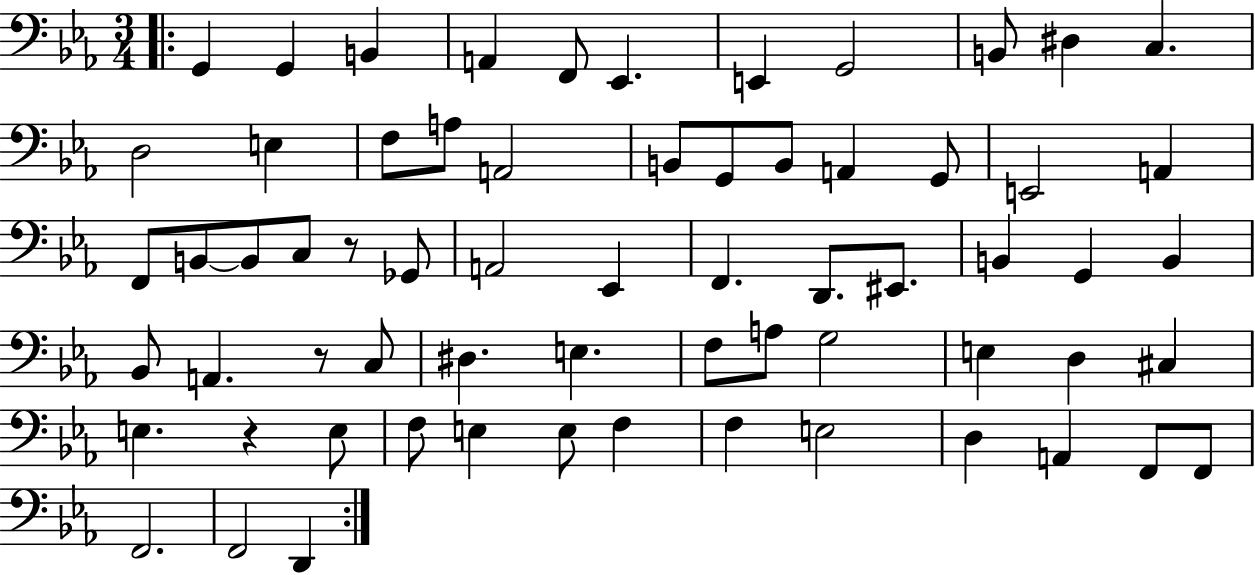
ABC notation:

X:1
T:
M:3/4
L:1/8
K:Eb clef=bass
|: G,,2 G,,2 =B,,2 | =A,,2 F,, E,,3 | =E,,2 G,,4 | =B,, ^D,2 C,3 |
D,4 =E,2 | F, =A, =A,,4 | =B,, G,, =B,, =A,,2 G,, | =E,,4 =A,,2 |
F,, =B,,- =B,, C, z _G,, | =A,,4 E,,2 | F,,3 D,,3/2 ^E,,3/2 | =B,,2 G,,2 =B,,2 |
B,, =A,,3 z C, | ^D,3 =E,3 | F, =A, G,4 | =E,2 D,2 ^C,2 |
=E,3 z2 =E, | F, =E,2 =E, F,2 | F,2 =E,4 | D,2 =A,,2 F,, F,, |
F,,6 | F,,4 D,,2 :|